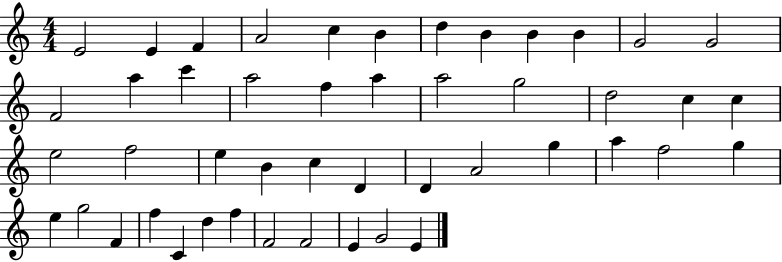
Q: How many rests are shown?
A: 0